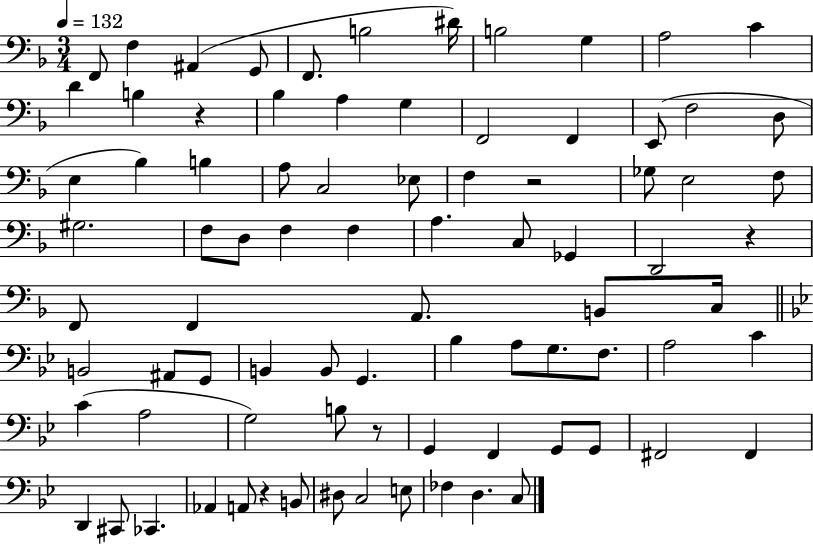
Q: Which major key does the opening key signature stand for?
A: F major